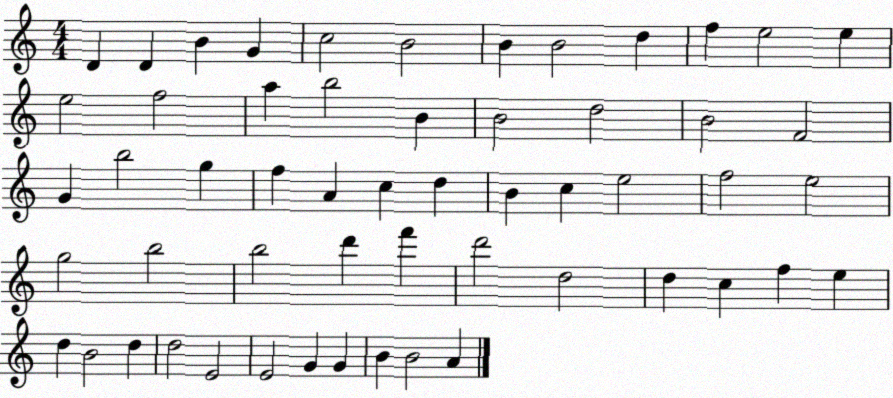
X:1
T:
M:4/4
L:1/8
K:C
D2 D2 B2 G2 | c4 B4 | B2 B4 d2 | f2 e4 e2 |
e4 f4 | a2 b4 B2 | B4 d4 | B4 F4 |
G2 b4 g2 | f2 A2 c2 d2 | B2 c2 e4 | f4 e4 |
g4 b4 | b4 d'2 f'2 | d'4 d4 | d2 c2 f2 e2 |
d2 B4 d2 | d4 E4 | E4 G2 G2 | B2 B4 A2 |]